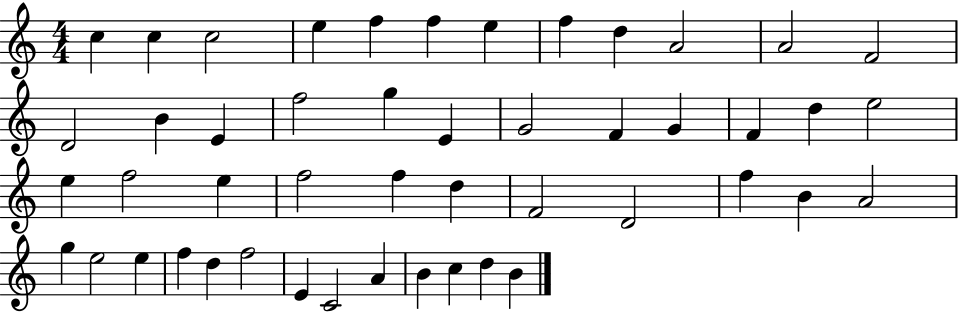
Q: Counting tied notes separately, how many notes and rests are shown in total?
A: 48